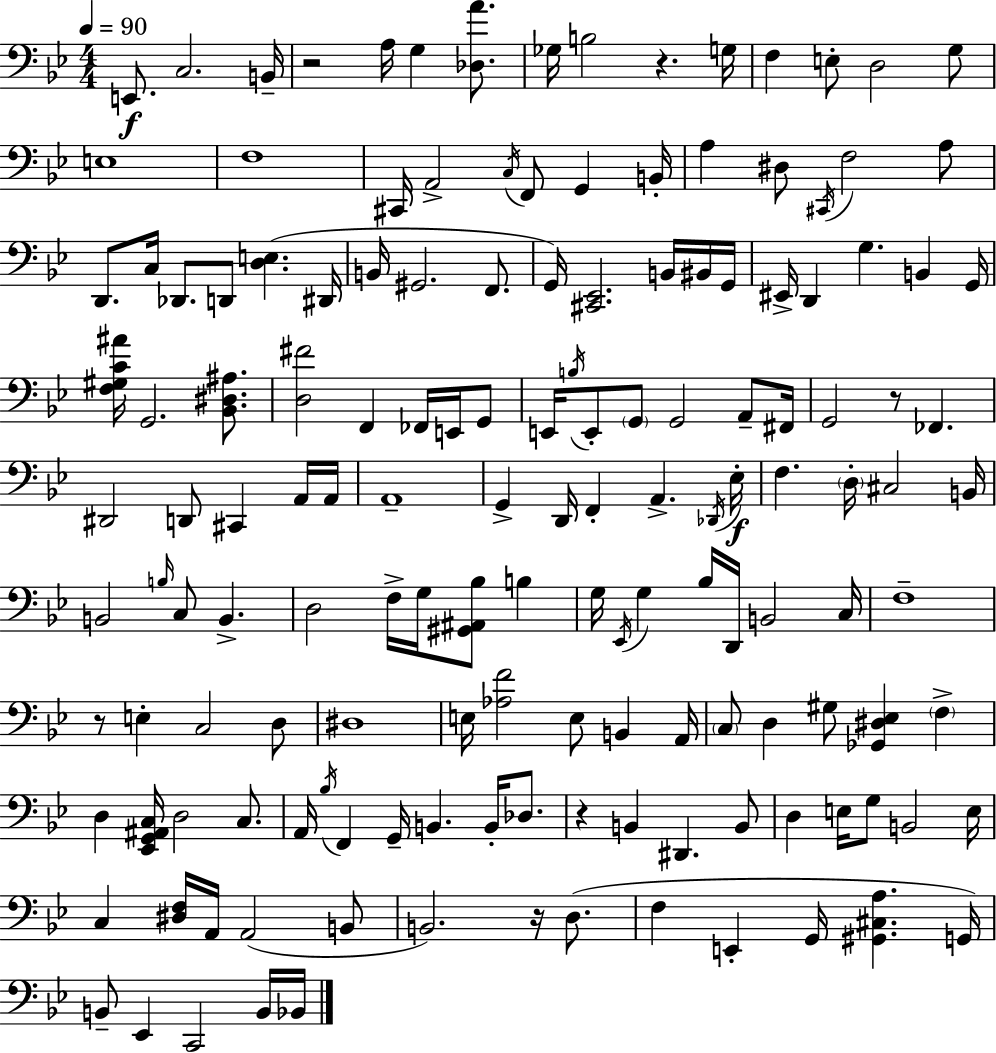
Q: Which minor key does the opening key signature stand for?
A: G minor